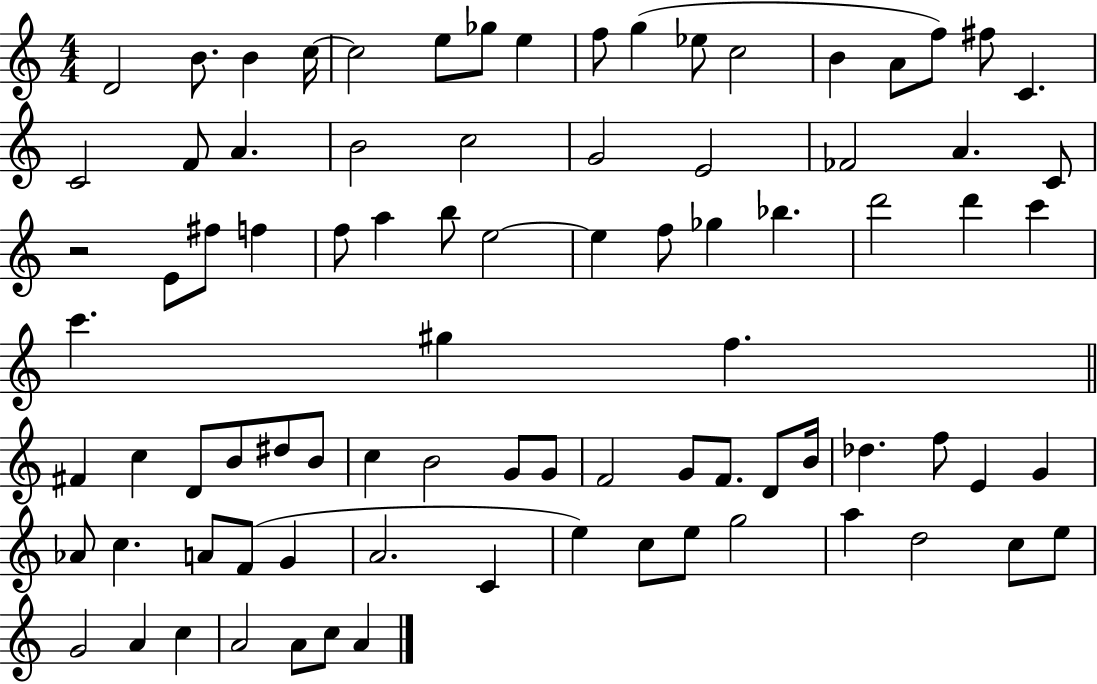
D4/h B4/e. B4/q C5/s C5/h E5/e Gb5/e E5/q F5/e G5/q Eb5/e C5/h B4/q A4/e F5/e F#5/e C4/q. C4/h F4/e A4/q. B4/h C5/h G4/h E4/h Fb4/h A4/q. C4/e R/h E4/e F#5/e F5/q F5/e A5/q B5/e E5/h E5/q F5/e Gb5/q Bb5/q. D6/h D6/q C6/q C6/q. G#5/q F5/q. F#4/q C5/q D4/e B4/e D#5/e B4/e C5/q B4/h G4/e G4/e F4/h G4/e F4/e. D4/e B4/s Db5/q. F5/e E4/q G4/q Ab4/e C5/q. A4/e F4/e G4/q A4/h. C4/q E5/q C5/e E5/e G5/h A5/q D5/h C5/e E5/e G4/h A4/q C5/q A4/h A4/e C5/e A4/q